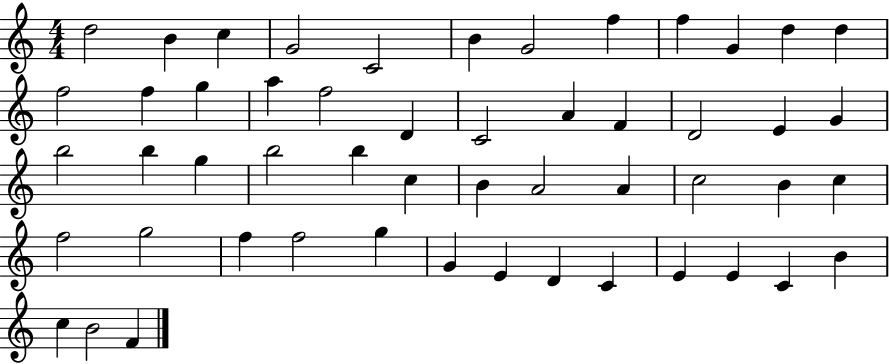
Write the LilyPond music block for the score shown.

{
  \clef treble
  \numericTimeSignature
  \time 4/4
  \key c \major
  d''2 b'4 c''4 | g'2 c'2 | b'4 g'2 f''4 | f''4 g'4 d''4 d''4 | \break f''2 f''4 g''4 | a''4 f''2 d'4 | c'2 a'4 f'4 | d'2 e'4 g'4 | \break b''2 b''4 g''4 | b''2 b''4 c''4 | b'4 a'2 a'4 | c''2 b'4 c''4 | \break f''2 g''2 | f''4 f''2 g''4 | g'4 e'4 d'4 c'4 | e'4 e'4 c'4 b'4 | \break c''4 b'2 f'4 | \bar "|."
}